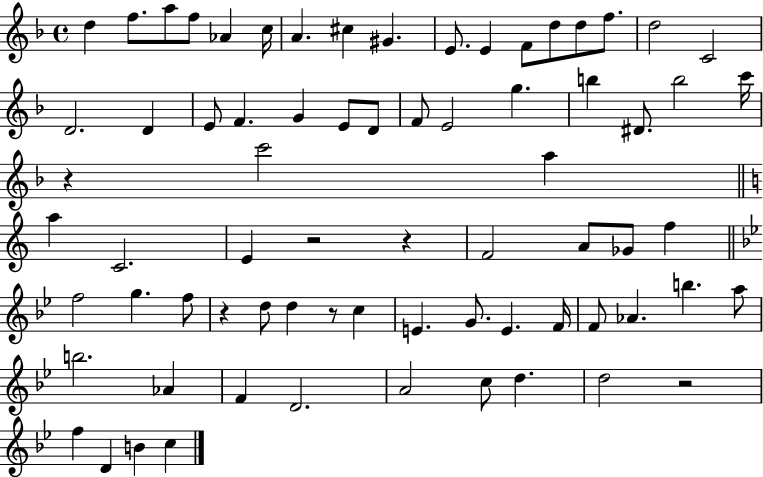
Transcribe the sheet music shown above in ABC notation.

X:1
T:
M:C
L:1/8
K:F
d2 f3/2 a f _A2 c/2 | A3 ^c2 ^G3 | E3/2 E2 F d d f3/2 | d4 C4 |
D6 D2 | E F3 G2 E D | F E4 g3 | =b2 ^D3/2 =b4 c'/2 |
z2 c'4 a2 ||
K:Am
a2 C6 | E2 z4 z2 | F4 A _G f2 ||
K:Bb
f4 g3 f | z2 d d2 z c2 | =E3 G3/2 =E3 F/2 | F _A3 =b3 =a |
=b6 _A2 | F2 D6 | A4 c d3 | d4 z4 |
f2 D2 =B2 c2 |]